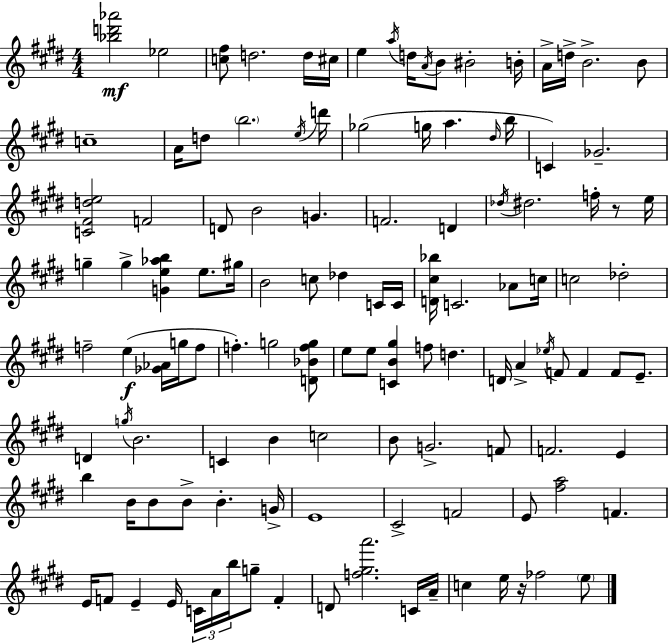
[Bb5,D6,Ab6]/h Eb5/h [C5,F#5]/e D5/h. D5/s C#5/s E5/q {A5/s} D5/s {A4/s} B4/e B#4/h B4/s A4/s D5/s B4/h. B4/e C5/w A4/s D5/e B5/h. {E5/s} D6/s Gb5/h G5/s A5/q. {D#5/s} B5/s C4/q Gb4/h. [C4,F#4,D5,E5]/h F4/h D4/e B4/h G4/q. F4/h. D4/q {Db5/s} D#5/h. F5/s R/e E5/s G5/q G5/q [G4,E5,Ab5,B5]/q E5/e. G#5/s B4/h C5/e Db5/q C4/s C4/s [D4,C#5,Bb5]/s C4/h. Ab4/e C5/s C5/h Db5/h F5/h E5/q [Gb4,Ab4]/s G5/s F5/e F5/q. G5/h [D4,Bb4,F5,G5]/e E5/e E5/e [C4,B4,G#5]/q F5/e D5/q. D4/s A4/q {Eb5/s} F4/e F4/q F4/e E4/e. D4/q {G5/s} B4/h. C4/q B4/q C5/h B4/e G4/h. F4/e F4/h. E4/q B5/q B4/s B4/e B4/e B4/q. G4/s E4/w C#4/h F4/h E4/e [F#5,A5]/h F4/q. E4/s F4/e E4/q E4/s 3(C4/s A4/s B5/s) G5/e F4/q D4/e [F5,G#5,A6]/h. C4/s A4/s C5/q E5/s R/s Fb5/h E5/e